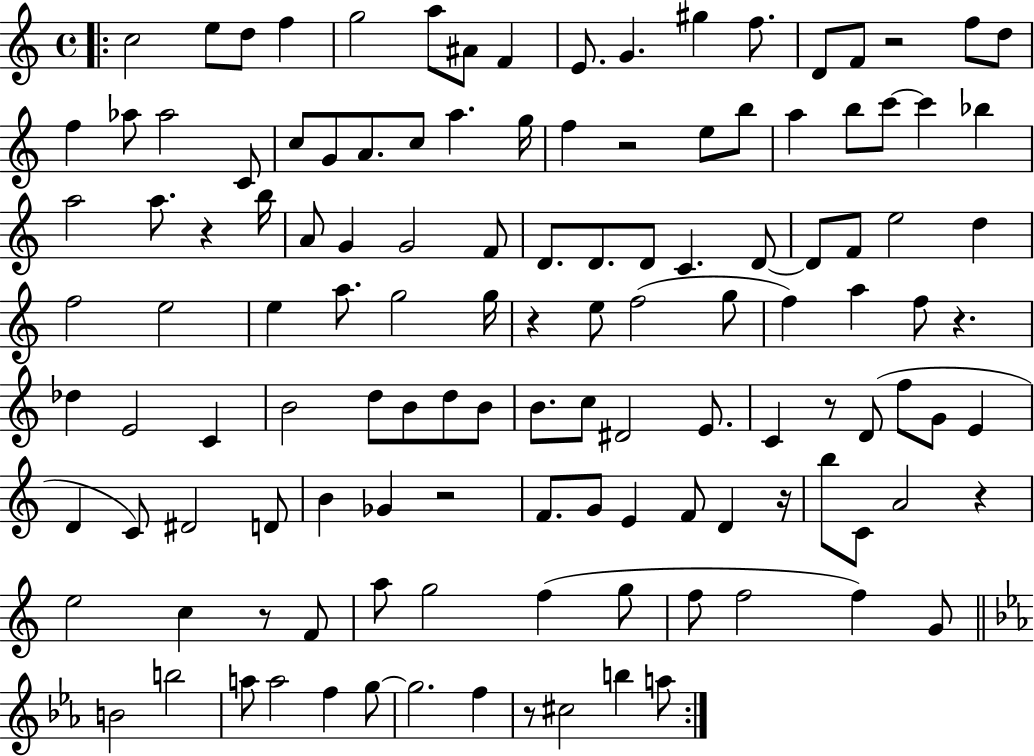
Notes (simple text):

C5/h E5/e D5/e F5/q G5/h A5/e A#4/e F4/q E4/e. G4/q. G#5/q F5/e. D4/e F4/e R/h F5/e D5/e F5/q Ab5/e Ab5/h C4/e C5/e G4/e A4/e. C5/e A5/q. G5/s F5/q R/h E5/e B5/e A5/q B5/e C6/e C6/q Bb5/q A5/h A5/e. R/q B5/s A4/e G4/q G4/h F4/e D4/e. D4/e. D4/e C4/q. D4/e D4/e F4/e E5/h D5/q F5/h E5/h E5/q A5/e. G5/h G5/s R/q E5/e F5/h G5/e F5/q A5/q F5/e R/q. Db5/q E4/h C4/q B4/h D5/e B4/e D5/e B4/e B4/e. C5/e D#4/h E4/e. C4/q R/e D4/e F5/e G4/e E4/q D4/q C4/e D#4/h D4/e B4/q Gb4/q R/h F4/e. G4/e E4/q F4/e D4/q R/s B5/e C4/e A4/h R/q E5/h C5/q R/e F4/e A5/e G5/h F5/q G5/e F5/e F5/h F5/q G4/e B4/h B5/h A5/e A5/h F5/q G5/e G5/h. F5/q R/e C#5/h B5/q A5/e